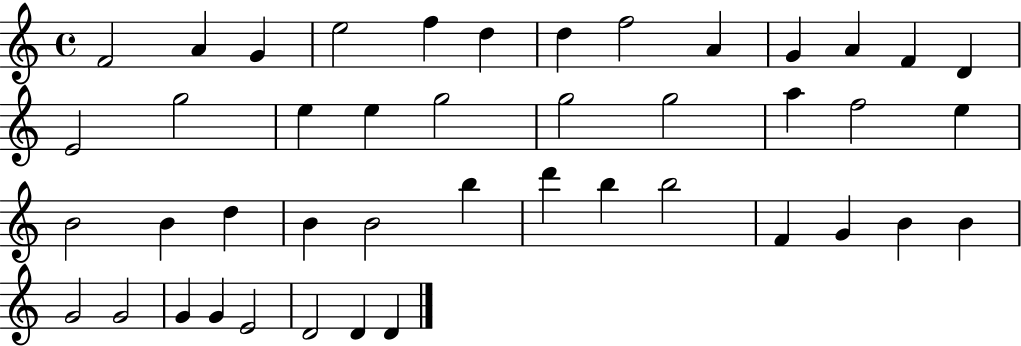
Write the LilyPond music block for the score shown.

{
  \clef treble
  \time 4/4
  \defaultTimeSignature
  \key c \major
  f'2 a'4 g'4 | e''2 f''4 d''4 | d''4 f''2 a'4 | g'4 a'4 f'4 d'4 | \break e'2 g''2 | e''4 e''4 g''2 | g''2 g''2 | a''4 f''2 e''4 | \break b'2 b'4 d''4 | b'4 b'2 b''4 | d'''4 b''4 b''2 | f'4 g'4 b'4 b'4 | \break g'2 g'2 | g'4 g'4 e'2 | d'2 d'4 d'4 | \bar "|."
}